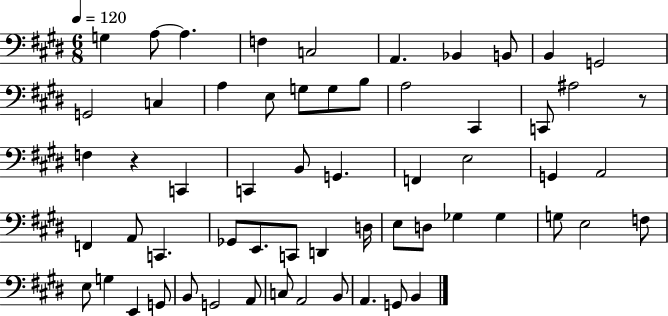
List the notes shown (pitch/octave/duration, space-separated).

G3/q A3/e A3/q. F3/q C3/h A2/q. Bb2/q B2/e B2/q G2/h G2/h C3/q A3/q E3/e G3/e G3/e B3/e A3/h C#2/q C2/e A#3/h R/e F3/q R/q C2/q C2/q B2/e G2/q. F2/q E3/h G2/q A2/h F2/q A2/e C2/q. Gb2/e E2/e. C2/e D2/q D3/s E3/e D3/e Gb3/q Gb3/q G3/e E3/h F3/e E3/e G3/q E2/q G2/e B2/e G2/h A2/e C3/e A2/h B2/e A2/q. G2/e B2/q